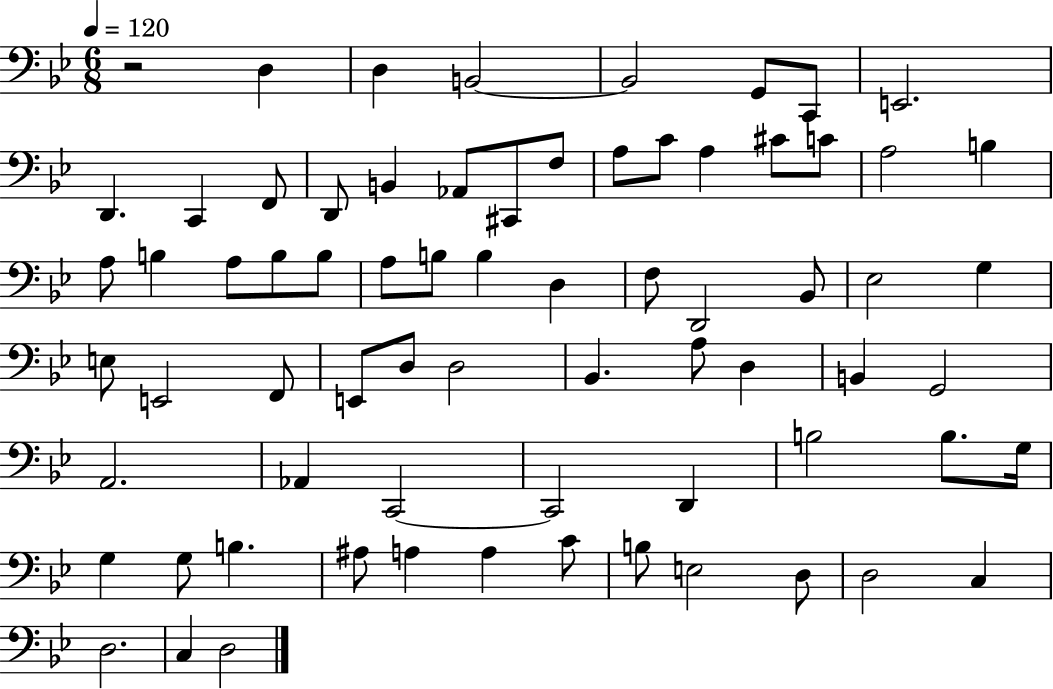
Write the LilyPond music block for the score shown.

{
  \clef bass
  \numericTimeSignature
  \time 6/8
  \key bes \major
  \tempo 4 = 120
  r2 d4 | d4 b,2~ | b,2 g,8 c,8 | e,2. | \break d,4. c,4 f,8 | d,8 b,4 aes,8 cis,8 f8 | a8 c'8 a4 cis'8 c'8 | a2 b4 | \break a8 b4 a8 b8 b8 | a8 b8 b4 d4 | f8 d,2 bes,8 | ees2 g4 | \break e8 e,2 f,8 | e,8 d8 d2 | bes,4. a8 d4 | b,4 g,2 | \break a,2. | aes,4 c,2~ | c,2 d,4 | b2 b8. g16 | \break g4 g8 b4. | ais8 a4 a4 c'8 | b8 e2 d8 | d2 c4 | \break d2. | c4 d2 | \bar "|."
}